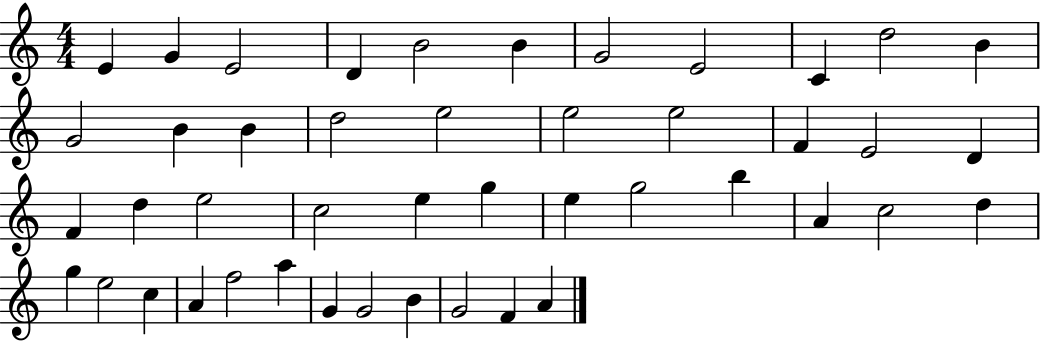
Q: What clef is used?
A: treble